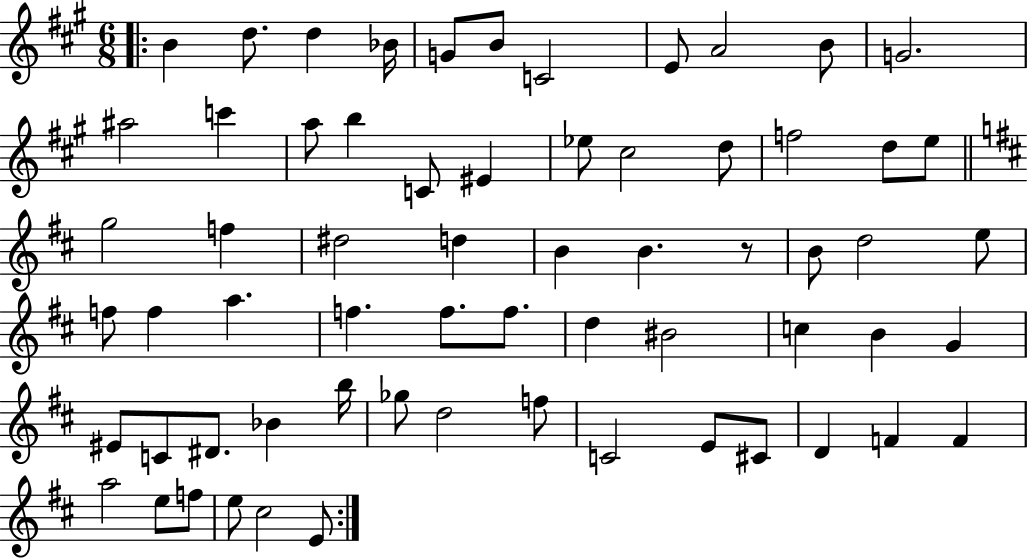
{
  \clef treble
  \numericTimeSignature
  \time 6/8
  \key a \major
  \repeat volta 2 { \bar ".|:" b'4 d''8. d''4 bes'16 | g'8 b'8 c'2 | e'8 a'2 b'8 | g'2. | \break ais''2 c'''4 | a''8 b''4 c'8 eis'4 | ees''8 cis''2 d''8 | f''2 d''8 e''8 | \break \bar "||" \break \key d \major g''2 f''4 | dis''2 d''4 | b'4 b'4. r8 | b'8 d''2 e''8 | \break f''8 f''4 a''4. | f''4. f''8. f''8. | d''4 bis'2 | c''4 b'4 g'4 | \break eis'8 c'8 dis'8. bes'4 b''16 | ges''8 d''2 f''8 | c'2 e'8 cis'8 | d'4 f'4 f'4 | \break a''2 e''8 f''8 | e''8 cis''2 e'8 | }
}